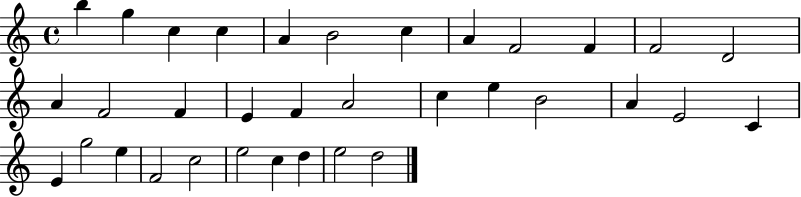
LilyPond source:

{
  \clef treble
  \time 4/4
  \defaultTimeSignature
  \key c \major
  b''4 g''4 c''4 c''4 | a'4 b'2 c''4 | a'4 f'2 f'4 | f'2 d'2 | \break a'4 f'2 f'4 | e'4 f'4 a'2 | c''4 e''4 b'2 | a'4 e'2 c'4 | \break e'4 g''2 e''4 | f'2 c''2 | e''2 c''4 d''4 | e''2 d''2 | \break \bar "|."
}